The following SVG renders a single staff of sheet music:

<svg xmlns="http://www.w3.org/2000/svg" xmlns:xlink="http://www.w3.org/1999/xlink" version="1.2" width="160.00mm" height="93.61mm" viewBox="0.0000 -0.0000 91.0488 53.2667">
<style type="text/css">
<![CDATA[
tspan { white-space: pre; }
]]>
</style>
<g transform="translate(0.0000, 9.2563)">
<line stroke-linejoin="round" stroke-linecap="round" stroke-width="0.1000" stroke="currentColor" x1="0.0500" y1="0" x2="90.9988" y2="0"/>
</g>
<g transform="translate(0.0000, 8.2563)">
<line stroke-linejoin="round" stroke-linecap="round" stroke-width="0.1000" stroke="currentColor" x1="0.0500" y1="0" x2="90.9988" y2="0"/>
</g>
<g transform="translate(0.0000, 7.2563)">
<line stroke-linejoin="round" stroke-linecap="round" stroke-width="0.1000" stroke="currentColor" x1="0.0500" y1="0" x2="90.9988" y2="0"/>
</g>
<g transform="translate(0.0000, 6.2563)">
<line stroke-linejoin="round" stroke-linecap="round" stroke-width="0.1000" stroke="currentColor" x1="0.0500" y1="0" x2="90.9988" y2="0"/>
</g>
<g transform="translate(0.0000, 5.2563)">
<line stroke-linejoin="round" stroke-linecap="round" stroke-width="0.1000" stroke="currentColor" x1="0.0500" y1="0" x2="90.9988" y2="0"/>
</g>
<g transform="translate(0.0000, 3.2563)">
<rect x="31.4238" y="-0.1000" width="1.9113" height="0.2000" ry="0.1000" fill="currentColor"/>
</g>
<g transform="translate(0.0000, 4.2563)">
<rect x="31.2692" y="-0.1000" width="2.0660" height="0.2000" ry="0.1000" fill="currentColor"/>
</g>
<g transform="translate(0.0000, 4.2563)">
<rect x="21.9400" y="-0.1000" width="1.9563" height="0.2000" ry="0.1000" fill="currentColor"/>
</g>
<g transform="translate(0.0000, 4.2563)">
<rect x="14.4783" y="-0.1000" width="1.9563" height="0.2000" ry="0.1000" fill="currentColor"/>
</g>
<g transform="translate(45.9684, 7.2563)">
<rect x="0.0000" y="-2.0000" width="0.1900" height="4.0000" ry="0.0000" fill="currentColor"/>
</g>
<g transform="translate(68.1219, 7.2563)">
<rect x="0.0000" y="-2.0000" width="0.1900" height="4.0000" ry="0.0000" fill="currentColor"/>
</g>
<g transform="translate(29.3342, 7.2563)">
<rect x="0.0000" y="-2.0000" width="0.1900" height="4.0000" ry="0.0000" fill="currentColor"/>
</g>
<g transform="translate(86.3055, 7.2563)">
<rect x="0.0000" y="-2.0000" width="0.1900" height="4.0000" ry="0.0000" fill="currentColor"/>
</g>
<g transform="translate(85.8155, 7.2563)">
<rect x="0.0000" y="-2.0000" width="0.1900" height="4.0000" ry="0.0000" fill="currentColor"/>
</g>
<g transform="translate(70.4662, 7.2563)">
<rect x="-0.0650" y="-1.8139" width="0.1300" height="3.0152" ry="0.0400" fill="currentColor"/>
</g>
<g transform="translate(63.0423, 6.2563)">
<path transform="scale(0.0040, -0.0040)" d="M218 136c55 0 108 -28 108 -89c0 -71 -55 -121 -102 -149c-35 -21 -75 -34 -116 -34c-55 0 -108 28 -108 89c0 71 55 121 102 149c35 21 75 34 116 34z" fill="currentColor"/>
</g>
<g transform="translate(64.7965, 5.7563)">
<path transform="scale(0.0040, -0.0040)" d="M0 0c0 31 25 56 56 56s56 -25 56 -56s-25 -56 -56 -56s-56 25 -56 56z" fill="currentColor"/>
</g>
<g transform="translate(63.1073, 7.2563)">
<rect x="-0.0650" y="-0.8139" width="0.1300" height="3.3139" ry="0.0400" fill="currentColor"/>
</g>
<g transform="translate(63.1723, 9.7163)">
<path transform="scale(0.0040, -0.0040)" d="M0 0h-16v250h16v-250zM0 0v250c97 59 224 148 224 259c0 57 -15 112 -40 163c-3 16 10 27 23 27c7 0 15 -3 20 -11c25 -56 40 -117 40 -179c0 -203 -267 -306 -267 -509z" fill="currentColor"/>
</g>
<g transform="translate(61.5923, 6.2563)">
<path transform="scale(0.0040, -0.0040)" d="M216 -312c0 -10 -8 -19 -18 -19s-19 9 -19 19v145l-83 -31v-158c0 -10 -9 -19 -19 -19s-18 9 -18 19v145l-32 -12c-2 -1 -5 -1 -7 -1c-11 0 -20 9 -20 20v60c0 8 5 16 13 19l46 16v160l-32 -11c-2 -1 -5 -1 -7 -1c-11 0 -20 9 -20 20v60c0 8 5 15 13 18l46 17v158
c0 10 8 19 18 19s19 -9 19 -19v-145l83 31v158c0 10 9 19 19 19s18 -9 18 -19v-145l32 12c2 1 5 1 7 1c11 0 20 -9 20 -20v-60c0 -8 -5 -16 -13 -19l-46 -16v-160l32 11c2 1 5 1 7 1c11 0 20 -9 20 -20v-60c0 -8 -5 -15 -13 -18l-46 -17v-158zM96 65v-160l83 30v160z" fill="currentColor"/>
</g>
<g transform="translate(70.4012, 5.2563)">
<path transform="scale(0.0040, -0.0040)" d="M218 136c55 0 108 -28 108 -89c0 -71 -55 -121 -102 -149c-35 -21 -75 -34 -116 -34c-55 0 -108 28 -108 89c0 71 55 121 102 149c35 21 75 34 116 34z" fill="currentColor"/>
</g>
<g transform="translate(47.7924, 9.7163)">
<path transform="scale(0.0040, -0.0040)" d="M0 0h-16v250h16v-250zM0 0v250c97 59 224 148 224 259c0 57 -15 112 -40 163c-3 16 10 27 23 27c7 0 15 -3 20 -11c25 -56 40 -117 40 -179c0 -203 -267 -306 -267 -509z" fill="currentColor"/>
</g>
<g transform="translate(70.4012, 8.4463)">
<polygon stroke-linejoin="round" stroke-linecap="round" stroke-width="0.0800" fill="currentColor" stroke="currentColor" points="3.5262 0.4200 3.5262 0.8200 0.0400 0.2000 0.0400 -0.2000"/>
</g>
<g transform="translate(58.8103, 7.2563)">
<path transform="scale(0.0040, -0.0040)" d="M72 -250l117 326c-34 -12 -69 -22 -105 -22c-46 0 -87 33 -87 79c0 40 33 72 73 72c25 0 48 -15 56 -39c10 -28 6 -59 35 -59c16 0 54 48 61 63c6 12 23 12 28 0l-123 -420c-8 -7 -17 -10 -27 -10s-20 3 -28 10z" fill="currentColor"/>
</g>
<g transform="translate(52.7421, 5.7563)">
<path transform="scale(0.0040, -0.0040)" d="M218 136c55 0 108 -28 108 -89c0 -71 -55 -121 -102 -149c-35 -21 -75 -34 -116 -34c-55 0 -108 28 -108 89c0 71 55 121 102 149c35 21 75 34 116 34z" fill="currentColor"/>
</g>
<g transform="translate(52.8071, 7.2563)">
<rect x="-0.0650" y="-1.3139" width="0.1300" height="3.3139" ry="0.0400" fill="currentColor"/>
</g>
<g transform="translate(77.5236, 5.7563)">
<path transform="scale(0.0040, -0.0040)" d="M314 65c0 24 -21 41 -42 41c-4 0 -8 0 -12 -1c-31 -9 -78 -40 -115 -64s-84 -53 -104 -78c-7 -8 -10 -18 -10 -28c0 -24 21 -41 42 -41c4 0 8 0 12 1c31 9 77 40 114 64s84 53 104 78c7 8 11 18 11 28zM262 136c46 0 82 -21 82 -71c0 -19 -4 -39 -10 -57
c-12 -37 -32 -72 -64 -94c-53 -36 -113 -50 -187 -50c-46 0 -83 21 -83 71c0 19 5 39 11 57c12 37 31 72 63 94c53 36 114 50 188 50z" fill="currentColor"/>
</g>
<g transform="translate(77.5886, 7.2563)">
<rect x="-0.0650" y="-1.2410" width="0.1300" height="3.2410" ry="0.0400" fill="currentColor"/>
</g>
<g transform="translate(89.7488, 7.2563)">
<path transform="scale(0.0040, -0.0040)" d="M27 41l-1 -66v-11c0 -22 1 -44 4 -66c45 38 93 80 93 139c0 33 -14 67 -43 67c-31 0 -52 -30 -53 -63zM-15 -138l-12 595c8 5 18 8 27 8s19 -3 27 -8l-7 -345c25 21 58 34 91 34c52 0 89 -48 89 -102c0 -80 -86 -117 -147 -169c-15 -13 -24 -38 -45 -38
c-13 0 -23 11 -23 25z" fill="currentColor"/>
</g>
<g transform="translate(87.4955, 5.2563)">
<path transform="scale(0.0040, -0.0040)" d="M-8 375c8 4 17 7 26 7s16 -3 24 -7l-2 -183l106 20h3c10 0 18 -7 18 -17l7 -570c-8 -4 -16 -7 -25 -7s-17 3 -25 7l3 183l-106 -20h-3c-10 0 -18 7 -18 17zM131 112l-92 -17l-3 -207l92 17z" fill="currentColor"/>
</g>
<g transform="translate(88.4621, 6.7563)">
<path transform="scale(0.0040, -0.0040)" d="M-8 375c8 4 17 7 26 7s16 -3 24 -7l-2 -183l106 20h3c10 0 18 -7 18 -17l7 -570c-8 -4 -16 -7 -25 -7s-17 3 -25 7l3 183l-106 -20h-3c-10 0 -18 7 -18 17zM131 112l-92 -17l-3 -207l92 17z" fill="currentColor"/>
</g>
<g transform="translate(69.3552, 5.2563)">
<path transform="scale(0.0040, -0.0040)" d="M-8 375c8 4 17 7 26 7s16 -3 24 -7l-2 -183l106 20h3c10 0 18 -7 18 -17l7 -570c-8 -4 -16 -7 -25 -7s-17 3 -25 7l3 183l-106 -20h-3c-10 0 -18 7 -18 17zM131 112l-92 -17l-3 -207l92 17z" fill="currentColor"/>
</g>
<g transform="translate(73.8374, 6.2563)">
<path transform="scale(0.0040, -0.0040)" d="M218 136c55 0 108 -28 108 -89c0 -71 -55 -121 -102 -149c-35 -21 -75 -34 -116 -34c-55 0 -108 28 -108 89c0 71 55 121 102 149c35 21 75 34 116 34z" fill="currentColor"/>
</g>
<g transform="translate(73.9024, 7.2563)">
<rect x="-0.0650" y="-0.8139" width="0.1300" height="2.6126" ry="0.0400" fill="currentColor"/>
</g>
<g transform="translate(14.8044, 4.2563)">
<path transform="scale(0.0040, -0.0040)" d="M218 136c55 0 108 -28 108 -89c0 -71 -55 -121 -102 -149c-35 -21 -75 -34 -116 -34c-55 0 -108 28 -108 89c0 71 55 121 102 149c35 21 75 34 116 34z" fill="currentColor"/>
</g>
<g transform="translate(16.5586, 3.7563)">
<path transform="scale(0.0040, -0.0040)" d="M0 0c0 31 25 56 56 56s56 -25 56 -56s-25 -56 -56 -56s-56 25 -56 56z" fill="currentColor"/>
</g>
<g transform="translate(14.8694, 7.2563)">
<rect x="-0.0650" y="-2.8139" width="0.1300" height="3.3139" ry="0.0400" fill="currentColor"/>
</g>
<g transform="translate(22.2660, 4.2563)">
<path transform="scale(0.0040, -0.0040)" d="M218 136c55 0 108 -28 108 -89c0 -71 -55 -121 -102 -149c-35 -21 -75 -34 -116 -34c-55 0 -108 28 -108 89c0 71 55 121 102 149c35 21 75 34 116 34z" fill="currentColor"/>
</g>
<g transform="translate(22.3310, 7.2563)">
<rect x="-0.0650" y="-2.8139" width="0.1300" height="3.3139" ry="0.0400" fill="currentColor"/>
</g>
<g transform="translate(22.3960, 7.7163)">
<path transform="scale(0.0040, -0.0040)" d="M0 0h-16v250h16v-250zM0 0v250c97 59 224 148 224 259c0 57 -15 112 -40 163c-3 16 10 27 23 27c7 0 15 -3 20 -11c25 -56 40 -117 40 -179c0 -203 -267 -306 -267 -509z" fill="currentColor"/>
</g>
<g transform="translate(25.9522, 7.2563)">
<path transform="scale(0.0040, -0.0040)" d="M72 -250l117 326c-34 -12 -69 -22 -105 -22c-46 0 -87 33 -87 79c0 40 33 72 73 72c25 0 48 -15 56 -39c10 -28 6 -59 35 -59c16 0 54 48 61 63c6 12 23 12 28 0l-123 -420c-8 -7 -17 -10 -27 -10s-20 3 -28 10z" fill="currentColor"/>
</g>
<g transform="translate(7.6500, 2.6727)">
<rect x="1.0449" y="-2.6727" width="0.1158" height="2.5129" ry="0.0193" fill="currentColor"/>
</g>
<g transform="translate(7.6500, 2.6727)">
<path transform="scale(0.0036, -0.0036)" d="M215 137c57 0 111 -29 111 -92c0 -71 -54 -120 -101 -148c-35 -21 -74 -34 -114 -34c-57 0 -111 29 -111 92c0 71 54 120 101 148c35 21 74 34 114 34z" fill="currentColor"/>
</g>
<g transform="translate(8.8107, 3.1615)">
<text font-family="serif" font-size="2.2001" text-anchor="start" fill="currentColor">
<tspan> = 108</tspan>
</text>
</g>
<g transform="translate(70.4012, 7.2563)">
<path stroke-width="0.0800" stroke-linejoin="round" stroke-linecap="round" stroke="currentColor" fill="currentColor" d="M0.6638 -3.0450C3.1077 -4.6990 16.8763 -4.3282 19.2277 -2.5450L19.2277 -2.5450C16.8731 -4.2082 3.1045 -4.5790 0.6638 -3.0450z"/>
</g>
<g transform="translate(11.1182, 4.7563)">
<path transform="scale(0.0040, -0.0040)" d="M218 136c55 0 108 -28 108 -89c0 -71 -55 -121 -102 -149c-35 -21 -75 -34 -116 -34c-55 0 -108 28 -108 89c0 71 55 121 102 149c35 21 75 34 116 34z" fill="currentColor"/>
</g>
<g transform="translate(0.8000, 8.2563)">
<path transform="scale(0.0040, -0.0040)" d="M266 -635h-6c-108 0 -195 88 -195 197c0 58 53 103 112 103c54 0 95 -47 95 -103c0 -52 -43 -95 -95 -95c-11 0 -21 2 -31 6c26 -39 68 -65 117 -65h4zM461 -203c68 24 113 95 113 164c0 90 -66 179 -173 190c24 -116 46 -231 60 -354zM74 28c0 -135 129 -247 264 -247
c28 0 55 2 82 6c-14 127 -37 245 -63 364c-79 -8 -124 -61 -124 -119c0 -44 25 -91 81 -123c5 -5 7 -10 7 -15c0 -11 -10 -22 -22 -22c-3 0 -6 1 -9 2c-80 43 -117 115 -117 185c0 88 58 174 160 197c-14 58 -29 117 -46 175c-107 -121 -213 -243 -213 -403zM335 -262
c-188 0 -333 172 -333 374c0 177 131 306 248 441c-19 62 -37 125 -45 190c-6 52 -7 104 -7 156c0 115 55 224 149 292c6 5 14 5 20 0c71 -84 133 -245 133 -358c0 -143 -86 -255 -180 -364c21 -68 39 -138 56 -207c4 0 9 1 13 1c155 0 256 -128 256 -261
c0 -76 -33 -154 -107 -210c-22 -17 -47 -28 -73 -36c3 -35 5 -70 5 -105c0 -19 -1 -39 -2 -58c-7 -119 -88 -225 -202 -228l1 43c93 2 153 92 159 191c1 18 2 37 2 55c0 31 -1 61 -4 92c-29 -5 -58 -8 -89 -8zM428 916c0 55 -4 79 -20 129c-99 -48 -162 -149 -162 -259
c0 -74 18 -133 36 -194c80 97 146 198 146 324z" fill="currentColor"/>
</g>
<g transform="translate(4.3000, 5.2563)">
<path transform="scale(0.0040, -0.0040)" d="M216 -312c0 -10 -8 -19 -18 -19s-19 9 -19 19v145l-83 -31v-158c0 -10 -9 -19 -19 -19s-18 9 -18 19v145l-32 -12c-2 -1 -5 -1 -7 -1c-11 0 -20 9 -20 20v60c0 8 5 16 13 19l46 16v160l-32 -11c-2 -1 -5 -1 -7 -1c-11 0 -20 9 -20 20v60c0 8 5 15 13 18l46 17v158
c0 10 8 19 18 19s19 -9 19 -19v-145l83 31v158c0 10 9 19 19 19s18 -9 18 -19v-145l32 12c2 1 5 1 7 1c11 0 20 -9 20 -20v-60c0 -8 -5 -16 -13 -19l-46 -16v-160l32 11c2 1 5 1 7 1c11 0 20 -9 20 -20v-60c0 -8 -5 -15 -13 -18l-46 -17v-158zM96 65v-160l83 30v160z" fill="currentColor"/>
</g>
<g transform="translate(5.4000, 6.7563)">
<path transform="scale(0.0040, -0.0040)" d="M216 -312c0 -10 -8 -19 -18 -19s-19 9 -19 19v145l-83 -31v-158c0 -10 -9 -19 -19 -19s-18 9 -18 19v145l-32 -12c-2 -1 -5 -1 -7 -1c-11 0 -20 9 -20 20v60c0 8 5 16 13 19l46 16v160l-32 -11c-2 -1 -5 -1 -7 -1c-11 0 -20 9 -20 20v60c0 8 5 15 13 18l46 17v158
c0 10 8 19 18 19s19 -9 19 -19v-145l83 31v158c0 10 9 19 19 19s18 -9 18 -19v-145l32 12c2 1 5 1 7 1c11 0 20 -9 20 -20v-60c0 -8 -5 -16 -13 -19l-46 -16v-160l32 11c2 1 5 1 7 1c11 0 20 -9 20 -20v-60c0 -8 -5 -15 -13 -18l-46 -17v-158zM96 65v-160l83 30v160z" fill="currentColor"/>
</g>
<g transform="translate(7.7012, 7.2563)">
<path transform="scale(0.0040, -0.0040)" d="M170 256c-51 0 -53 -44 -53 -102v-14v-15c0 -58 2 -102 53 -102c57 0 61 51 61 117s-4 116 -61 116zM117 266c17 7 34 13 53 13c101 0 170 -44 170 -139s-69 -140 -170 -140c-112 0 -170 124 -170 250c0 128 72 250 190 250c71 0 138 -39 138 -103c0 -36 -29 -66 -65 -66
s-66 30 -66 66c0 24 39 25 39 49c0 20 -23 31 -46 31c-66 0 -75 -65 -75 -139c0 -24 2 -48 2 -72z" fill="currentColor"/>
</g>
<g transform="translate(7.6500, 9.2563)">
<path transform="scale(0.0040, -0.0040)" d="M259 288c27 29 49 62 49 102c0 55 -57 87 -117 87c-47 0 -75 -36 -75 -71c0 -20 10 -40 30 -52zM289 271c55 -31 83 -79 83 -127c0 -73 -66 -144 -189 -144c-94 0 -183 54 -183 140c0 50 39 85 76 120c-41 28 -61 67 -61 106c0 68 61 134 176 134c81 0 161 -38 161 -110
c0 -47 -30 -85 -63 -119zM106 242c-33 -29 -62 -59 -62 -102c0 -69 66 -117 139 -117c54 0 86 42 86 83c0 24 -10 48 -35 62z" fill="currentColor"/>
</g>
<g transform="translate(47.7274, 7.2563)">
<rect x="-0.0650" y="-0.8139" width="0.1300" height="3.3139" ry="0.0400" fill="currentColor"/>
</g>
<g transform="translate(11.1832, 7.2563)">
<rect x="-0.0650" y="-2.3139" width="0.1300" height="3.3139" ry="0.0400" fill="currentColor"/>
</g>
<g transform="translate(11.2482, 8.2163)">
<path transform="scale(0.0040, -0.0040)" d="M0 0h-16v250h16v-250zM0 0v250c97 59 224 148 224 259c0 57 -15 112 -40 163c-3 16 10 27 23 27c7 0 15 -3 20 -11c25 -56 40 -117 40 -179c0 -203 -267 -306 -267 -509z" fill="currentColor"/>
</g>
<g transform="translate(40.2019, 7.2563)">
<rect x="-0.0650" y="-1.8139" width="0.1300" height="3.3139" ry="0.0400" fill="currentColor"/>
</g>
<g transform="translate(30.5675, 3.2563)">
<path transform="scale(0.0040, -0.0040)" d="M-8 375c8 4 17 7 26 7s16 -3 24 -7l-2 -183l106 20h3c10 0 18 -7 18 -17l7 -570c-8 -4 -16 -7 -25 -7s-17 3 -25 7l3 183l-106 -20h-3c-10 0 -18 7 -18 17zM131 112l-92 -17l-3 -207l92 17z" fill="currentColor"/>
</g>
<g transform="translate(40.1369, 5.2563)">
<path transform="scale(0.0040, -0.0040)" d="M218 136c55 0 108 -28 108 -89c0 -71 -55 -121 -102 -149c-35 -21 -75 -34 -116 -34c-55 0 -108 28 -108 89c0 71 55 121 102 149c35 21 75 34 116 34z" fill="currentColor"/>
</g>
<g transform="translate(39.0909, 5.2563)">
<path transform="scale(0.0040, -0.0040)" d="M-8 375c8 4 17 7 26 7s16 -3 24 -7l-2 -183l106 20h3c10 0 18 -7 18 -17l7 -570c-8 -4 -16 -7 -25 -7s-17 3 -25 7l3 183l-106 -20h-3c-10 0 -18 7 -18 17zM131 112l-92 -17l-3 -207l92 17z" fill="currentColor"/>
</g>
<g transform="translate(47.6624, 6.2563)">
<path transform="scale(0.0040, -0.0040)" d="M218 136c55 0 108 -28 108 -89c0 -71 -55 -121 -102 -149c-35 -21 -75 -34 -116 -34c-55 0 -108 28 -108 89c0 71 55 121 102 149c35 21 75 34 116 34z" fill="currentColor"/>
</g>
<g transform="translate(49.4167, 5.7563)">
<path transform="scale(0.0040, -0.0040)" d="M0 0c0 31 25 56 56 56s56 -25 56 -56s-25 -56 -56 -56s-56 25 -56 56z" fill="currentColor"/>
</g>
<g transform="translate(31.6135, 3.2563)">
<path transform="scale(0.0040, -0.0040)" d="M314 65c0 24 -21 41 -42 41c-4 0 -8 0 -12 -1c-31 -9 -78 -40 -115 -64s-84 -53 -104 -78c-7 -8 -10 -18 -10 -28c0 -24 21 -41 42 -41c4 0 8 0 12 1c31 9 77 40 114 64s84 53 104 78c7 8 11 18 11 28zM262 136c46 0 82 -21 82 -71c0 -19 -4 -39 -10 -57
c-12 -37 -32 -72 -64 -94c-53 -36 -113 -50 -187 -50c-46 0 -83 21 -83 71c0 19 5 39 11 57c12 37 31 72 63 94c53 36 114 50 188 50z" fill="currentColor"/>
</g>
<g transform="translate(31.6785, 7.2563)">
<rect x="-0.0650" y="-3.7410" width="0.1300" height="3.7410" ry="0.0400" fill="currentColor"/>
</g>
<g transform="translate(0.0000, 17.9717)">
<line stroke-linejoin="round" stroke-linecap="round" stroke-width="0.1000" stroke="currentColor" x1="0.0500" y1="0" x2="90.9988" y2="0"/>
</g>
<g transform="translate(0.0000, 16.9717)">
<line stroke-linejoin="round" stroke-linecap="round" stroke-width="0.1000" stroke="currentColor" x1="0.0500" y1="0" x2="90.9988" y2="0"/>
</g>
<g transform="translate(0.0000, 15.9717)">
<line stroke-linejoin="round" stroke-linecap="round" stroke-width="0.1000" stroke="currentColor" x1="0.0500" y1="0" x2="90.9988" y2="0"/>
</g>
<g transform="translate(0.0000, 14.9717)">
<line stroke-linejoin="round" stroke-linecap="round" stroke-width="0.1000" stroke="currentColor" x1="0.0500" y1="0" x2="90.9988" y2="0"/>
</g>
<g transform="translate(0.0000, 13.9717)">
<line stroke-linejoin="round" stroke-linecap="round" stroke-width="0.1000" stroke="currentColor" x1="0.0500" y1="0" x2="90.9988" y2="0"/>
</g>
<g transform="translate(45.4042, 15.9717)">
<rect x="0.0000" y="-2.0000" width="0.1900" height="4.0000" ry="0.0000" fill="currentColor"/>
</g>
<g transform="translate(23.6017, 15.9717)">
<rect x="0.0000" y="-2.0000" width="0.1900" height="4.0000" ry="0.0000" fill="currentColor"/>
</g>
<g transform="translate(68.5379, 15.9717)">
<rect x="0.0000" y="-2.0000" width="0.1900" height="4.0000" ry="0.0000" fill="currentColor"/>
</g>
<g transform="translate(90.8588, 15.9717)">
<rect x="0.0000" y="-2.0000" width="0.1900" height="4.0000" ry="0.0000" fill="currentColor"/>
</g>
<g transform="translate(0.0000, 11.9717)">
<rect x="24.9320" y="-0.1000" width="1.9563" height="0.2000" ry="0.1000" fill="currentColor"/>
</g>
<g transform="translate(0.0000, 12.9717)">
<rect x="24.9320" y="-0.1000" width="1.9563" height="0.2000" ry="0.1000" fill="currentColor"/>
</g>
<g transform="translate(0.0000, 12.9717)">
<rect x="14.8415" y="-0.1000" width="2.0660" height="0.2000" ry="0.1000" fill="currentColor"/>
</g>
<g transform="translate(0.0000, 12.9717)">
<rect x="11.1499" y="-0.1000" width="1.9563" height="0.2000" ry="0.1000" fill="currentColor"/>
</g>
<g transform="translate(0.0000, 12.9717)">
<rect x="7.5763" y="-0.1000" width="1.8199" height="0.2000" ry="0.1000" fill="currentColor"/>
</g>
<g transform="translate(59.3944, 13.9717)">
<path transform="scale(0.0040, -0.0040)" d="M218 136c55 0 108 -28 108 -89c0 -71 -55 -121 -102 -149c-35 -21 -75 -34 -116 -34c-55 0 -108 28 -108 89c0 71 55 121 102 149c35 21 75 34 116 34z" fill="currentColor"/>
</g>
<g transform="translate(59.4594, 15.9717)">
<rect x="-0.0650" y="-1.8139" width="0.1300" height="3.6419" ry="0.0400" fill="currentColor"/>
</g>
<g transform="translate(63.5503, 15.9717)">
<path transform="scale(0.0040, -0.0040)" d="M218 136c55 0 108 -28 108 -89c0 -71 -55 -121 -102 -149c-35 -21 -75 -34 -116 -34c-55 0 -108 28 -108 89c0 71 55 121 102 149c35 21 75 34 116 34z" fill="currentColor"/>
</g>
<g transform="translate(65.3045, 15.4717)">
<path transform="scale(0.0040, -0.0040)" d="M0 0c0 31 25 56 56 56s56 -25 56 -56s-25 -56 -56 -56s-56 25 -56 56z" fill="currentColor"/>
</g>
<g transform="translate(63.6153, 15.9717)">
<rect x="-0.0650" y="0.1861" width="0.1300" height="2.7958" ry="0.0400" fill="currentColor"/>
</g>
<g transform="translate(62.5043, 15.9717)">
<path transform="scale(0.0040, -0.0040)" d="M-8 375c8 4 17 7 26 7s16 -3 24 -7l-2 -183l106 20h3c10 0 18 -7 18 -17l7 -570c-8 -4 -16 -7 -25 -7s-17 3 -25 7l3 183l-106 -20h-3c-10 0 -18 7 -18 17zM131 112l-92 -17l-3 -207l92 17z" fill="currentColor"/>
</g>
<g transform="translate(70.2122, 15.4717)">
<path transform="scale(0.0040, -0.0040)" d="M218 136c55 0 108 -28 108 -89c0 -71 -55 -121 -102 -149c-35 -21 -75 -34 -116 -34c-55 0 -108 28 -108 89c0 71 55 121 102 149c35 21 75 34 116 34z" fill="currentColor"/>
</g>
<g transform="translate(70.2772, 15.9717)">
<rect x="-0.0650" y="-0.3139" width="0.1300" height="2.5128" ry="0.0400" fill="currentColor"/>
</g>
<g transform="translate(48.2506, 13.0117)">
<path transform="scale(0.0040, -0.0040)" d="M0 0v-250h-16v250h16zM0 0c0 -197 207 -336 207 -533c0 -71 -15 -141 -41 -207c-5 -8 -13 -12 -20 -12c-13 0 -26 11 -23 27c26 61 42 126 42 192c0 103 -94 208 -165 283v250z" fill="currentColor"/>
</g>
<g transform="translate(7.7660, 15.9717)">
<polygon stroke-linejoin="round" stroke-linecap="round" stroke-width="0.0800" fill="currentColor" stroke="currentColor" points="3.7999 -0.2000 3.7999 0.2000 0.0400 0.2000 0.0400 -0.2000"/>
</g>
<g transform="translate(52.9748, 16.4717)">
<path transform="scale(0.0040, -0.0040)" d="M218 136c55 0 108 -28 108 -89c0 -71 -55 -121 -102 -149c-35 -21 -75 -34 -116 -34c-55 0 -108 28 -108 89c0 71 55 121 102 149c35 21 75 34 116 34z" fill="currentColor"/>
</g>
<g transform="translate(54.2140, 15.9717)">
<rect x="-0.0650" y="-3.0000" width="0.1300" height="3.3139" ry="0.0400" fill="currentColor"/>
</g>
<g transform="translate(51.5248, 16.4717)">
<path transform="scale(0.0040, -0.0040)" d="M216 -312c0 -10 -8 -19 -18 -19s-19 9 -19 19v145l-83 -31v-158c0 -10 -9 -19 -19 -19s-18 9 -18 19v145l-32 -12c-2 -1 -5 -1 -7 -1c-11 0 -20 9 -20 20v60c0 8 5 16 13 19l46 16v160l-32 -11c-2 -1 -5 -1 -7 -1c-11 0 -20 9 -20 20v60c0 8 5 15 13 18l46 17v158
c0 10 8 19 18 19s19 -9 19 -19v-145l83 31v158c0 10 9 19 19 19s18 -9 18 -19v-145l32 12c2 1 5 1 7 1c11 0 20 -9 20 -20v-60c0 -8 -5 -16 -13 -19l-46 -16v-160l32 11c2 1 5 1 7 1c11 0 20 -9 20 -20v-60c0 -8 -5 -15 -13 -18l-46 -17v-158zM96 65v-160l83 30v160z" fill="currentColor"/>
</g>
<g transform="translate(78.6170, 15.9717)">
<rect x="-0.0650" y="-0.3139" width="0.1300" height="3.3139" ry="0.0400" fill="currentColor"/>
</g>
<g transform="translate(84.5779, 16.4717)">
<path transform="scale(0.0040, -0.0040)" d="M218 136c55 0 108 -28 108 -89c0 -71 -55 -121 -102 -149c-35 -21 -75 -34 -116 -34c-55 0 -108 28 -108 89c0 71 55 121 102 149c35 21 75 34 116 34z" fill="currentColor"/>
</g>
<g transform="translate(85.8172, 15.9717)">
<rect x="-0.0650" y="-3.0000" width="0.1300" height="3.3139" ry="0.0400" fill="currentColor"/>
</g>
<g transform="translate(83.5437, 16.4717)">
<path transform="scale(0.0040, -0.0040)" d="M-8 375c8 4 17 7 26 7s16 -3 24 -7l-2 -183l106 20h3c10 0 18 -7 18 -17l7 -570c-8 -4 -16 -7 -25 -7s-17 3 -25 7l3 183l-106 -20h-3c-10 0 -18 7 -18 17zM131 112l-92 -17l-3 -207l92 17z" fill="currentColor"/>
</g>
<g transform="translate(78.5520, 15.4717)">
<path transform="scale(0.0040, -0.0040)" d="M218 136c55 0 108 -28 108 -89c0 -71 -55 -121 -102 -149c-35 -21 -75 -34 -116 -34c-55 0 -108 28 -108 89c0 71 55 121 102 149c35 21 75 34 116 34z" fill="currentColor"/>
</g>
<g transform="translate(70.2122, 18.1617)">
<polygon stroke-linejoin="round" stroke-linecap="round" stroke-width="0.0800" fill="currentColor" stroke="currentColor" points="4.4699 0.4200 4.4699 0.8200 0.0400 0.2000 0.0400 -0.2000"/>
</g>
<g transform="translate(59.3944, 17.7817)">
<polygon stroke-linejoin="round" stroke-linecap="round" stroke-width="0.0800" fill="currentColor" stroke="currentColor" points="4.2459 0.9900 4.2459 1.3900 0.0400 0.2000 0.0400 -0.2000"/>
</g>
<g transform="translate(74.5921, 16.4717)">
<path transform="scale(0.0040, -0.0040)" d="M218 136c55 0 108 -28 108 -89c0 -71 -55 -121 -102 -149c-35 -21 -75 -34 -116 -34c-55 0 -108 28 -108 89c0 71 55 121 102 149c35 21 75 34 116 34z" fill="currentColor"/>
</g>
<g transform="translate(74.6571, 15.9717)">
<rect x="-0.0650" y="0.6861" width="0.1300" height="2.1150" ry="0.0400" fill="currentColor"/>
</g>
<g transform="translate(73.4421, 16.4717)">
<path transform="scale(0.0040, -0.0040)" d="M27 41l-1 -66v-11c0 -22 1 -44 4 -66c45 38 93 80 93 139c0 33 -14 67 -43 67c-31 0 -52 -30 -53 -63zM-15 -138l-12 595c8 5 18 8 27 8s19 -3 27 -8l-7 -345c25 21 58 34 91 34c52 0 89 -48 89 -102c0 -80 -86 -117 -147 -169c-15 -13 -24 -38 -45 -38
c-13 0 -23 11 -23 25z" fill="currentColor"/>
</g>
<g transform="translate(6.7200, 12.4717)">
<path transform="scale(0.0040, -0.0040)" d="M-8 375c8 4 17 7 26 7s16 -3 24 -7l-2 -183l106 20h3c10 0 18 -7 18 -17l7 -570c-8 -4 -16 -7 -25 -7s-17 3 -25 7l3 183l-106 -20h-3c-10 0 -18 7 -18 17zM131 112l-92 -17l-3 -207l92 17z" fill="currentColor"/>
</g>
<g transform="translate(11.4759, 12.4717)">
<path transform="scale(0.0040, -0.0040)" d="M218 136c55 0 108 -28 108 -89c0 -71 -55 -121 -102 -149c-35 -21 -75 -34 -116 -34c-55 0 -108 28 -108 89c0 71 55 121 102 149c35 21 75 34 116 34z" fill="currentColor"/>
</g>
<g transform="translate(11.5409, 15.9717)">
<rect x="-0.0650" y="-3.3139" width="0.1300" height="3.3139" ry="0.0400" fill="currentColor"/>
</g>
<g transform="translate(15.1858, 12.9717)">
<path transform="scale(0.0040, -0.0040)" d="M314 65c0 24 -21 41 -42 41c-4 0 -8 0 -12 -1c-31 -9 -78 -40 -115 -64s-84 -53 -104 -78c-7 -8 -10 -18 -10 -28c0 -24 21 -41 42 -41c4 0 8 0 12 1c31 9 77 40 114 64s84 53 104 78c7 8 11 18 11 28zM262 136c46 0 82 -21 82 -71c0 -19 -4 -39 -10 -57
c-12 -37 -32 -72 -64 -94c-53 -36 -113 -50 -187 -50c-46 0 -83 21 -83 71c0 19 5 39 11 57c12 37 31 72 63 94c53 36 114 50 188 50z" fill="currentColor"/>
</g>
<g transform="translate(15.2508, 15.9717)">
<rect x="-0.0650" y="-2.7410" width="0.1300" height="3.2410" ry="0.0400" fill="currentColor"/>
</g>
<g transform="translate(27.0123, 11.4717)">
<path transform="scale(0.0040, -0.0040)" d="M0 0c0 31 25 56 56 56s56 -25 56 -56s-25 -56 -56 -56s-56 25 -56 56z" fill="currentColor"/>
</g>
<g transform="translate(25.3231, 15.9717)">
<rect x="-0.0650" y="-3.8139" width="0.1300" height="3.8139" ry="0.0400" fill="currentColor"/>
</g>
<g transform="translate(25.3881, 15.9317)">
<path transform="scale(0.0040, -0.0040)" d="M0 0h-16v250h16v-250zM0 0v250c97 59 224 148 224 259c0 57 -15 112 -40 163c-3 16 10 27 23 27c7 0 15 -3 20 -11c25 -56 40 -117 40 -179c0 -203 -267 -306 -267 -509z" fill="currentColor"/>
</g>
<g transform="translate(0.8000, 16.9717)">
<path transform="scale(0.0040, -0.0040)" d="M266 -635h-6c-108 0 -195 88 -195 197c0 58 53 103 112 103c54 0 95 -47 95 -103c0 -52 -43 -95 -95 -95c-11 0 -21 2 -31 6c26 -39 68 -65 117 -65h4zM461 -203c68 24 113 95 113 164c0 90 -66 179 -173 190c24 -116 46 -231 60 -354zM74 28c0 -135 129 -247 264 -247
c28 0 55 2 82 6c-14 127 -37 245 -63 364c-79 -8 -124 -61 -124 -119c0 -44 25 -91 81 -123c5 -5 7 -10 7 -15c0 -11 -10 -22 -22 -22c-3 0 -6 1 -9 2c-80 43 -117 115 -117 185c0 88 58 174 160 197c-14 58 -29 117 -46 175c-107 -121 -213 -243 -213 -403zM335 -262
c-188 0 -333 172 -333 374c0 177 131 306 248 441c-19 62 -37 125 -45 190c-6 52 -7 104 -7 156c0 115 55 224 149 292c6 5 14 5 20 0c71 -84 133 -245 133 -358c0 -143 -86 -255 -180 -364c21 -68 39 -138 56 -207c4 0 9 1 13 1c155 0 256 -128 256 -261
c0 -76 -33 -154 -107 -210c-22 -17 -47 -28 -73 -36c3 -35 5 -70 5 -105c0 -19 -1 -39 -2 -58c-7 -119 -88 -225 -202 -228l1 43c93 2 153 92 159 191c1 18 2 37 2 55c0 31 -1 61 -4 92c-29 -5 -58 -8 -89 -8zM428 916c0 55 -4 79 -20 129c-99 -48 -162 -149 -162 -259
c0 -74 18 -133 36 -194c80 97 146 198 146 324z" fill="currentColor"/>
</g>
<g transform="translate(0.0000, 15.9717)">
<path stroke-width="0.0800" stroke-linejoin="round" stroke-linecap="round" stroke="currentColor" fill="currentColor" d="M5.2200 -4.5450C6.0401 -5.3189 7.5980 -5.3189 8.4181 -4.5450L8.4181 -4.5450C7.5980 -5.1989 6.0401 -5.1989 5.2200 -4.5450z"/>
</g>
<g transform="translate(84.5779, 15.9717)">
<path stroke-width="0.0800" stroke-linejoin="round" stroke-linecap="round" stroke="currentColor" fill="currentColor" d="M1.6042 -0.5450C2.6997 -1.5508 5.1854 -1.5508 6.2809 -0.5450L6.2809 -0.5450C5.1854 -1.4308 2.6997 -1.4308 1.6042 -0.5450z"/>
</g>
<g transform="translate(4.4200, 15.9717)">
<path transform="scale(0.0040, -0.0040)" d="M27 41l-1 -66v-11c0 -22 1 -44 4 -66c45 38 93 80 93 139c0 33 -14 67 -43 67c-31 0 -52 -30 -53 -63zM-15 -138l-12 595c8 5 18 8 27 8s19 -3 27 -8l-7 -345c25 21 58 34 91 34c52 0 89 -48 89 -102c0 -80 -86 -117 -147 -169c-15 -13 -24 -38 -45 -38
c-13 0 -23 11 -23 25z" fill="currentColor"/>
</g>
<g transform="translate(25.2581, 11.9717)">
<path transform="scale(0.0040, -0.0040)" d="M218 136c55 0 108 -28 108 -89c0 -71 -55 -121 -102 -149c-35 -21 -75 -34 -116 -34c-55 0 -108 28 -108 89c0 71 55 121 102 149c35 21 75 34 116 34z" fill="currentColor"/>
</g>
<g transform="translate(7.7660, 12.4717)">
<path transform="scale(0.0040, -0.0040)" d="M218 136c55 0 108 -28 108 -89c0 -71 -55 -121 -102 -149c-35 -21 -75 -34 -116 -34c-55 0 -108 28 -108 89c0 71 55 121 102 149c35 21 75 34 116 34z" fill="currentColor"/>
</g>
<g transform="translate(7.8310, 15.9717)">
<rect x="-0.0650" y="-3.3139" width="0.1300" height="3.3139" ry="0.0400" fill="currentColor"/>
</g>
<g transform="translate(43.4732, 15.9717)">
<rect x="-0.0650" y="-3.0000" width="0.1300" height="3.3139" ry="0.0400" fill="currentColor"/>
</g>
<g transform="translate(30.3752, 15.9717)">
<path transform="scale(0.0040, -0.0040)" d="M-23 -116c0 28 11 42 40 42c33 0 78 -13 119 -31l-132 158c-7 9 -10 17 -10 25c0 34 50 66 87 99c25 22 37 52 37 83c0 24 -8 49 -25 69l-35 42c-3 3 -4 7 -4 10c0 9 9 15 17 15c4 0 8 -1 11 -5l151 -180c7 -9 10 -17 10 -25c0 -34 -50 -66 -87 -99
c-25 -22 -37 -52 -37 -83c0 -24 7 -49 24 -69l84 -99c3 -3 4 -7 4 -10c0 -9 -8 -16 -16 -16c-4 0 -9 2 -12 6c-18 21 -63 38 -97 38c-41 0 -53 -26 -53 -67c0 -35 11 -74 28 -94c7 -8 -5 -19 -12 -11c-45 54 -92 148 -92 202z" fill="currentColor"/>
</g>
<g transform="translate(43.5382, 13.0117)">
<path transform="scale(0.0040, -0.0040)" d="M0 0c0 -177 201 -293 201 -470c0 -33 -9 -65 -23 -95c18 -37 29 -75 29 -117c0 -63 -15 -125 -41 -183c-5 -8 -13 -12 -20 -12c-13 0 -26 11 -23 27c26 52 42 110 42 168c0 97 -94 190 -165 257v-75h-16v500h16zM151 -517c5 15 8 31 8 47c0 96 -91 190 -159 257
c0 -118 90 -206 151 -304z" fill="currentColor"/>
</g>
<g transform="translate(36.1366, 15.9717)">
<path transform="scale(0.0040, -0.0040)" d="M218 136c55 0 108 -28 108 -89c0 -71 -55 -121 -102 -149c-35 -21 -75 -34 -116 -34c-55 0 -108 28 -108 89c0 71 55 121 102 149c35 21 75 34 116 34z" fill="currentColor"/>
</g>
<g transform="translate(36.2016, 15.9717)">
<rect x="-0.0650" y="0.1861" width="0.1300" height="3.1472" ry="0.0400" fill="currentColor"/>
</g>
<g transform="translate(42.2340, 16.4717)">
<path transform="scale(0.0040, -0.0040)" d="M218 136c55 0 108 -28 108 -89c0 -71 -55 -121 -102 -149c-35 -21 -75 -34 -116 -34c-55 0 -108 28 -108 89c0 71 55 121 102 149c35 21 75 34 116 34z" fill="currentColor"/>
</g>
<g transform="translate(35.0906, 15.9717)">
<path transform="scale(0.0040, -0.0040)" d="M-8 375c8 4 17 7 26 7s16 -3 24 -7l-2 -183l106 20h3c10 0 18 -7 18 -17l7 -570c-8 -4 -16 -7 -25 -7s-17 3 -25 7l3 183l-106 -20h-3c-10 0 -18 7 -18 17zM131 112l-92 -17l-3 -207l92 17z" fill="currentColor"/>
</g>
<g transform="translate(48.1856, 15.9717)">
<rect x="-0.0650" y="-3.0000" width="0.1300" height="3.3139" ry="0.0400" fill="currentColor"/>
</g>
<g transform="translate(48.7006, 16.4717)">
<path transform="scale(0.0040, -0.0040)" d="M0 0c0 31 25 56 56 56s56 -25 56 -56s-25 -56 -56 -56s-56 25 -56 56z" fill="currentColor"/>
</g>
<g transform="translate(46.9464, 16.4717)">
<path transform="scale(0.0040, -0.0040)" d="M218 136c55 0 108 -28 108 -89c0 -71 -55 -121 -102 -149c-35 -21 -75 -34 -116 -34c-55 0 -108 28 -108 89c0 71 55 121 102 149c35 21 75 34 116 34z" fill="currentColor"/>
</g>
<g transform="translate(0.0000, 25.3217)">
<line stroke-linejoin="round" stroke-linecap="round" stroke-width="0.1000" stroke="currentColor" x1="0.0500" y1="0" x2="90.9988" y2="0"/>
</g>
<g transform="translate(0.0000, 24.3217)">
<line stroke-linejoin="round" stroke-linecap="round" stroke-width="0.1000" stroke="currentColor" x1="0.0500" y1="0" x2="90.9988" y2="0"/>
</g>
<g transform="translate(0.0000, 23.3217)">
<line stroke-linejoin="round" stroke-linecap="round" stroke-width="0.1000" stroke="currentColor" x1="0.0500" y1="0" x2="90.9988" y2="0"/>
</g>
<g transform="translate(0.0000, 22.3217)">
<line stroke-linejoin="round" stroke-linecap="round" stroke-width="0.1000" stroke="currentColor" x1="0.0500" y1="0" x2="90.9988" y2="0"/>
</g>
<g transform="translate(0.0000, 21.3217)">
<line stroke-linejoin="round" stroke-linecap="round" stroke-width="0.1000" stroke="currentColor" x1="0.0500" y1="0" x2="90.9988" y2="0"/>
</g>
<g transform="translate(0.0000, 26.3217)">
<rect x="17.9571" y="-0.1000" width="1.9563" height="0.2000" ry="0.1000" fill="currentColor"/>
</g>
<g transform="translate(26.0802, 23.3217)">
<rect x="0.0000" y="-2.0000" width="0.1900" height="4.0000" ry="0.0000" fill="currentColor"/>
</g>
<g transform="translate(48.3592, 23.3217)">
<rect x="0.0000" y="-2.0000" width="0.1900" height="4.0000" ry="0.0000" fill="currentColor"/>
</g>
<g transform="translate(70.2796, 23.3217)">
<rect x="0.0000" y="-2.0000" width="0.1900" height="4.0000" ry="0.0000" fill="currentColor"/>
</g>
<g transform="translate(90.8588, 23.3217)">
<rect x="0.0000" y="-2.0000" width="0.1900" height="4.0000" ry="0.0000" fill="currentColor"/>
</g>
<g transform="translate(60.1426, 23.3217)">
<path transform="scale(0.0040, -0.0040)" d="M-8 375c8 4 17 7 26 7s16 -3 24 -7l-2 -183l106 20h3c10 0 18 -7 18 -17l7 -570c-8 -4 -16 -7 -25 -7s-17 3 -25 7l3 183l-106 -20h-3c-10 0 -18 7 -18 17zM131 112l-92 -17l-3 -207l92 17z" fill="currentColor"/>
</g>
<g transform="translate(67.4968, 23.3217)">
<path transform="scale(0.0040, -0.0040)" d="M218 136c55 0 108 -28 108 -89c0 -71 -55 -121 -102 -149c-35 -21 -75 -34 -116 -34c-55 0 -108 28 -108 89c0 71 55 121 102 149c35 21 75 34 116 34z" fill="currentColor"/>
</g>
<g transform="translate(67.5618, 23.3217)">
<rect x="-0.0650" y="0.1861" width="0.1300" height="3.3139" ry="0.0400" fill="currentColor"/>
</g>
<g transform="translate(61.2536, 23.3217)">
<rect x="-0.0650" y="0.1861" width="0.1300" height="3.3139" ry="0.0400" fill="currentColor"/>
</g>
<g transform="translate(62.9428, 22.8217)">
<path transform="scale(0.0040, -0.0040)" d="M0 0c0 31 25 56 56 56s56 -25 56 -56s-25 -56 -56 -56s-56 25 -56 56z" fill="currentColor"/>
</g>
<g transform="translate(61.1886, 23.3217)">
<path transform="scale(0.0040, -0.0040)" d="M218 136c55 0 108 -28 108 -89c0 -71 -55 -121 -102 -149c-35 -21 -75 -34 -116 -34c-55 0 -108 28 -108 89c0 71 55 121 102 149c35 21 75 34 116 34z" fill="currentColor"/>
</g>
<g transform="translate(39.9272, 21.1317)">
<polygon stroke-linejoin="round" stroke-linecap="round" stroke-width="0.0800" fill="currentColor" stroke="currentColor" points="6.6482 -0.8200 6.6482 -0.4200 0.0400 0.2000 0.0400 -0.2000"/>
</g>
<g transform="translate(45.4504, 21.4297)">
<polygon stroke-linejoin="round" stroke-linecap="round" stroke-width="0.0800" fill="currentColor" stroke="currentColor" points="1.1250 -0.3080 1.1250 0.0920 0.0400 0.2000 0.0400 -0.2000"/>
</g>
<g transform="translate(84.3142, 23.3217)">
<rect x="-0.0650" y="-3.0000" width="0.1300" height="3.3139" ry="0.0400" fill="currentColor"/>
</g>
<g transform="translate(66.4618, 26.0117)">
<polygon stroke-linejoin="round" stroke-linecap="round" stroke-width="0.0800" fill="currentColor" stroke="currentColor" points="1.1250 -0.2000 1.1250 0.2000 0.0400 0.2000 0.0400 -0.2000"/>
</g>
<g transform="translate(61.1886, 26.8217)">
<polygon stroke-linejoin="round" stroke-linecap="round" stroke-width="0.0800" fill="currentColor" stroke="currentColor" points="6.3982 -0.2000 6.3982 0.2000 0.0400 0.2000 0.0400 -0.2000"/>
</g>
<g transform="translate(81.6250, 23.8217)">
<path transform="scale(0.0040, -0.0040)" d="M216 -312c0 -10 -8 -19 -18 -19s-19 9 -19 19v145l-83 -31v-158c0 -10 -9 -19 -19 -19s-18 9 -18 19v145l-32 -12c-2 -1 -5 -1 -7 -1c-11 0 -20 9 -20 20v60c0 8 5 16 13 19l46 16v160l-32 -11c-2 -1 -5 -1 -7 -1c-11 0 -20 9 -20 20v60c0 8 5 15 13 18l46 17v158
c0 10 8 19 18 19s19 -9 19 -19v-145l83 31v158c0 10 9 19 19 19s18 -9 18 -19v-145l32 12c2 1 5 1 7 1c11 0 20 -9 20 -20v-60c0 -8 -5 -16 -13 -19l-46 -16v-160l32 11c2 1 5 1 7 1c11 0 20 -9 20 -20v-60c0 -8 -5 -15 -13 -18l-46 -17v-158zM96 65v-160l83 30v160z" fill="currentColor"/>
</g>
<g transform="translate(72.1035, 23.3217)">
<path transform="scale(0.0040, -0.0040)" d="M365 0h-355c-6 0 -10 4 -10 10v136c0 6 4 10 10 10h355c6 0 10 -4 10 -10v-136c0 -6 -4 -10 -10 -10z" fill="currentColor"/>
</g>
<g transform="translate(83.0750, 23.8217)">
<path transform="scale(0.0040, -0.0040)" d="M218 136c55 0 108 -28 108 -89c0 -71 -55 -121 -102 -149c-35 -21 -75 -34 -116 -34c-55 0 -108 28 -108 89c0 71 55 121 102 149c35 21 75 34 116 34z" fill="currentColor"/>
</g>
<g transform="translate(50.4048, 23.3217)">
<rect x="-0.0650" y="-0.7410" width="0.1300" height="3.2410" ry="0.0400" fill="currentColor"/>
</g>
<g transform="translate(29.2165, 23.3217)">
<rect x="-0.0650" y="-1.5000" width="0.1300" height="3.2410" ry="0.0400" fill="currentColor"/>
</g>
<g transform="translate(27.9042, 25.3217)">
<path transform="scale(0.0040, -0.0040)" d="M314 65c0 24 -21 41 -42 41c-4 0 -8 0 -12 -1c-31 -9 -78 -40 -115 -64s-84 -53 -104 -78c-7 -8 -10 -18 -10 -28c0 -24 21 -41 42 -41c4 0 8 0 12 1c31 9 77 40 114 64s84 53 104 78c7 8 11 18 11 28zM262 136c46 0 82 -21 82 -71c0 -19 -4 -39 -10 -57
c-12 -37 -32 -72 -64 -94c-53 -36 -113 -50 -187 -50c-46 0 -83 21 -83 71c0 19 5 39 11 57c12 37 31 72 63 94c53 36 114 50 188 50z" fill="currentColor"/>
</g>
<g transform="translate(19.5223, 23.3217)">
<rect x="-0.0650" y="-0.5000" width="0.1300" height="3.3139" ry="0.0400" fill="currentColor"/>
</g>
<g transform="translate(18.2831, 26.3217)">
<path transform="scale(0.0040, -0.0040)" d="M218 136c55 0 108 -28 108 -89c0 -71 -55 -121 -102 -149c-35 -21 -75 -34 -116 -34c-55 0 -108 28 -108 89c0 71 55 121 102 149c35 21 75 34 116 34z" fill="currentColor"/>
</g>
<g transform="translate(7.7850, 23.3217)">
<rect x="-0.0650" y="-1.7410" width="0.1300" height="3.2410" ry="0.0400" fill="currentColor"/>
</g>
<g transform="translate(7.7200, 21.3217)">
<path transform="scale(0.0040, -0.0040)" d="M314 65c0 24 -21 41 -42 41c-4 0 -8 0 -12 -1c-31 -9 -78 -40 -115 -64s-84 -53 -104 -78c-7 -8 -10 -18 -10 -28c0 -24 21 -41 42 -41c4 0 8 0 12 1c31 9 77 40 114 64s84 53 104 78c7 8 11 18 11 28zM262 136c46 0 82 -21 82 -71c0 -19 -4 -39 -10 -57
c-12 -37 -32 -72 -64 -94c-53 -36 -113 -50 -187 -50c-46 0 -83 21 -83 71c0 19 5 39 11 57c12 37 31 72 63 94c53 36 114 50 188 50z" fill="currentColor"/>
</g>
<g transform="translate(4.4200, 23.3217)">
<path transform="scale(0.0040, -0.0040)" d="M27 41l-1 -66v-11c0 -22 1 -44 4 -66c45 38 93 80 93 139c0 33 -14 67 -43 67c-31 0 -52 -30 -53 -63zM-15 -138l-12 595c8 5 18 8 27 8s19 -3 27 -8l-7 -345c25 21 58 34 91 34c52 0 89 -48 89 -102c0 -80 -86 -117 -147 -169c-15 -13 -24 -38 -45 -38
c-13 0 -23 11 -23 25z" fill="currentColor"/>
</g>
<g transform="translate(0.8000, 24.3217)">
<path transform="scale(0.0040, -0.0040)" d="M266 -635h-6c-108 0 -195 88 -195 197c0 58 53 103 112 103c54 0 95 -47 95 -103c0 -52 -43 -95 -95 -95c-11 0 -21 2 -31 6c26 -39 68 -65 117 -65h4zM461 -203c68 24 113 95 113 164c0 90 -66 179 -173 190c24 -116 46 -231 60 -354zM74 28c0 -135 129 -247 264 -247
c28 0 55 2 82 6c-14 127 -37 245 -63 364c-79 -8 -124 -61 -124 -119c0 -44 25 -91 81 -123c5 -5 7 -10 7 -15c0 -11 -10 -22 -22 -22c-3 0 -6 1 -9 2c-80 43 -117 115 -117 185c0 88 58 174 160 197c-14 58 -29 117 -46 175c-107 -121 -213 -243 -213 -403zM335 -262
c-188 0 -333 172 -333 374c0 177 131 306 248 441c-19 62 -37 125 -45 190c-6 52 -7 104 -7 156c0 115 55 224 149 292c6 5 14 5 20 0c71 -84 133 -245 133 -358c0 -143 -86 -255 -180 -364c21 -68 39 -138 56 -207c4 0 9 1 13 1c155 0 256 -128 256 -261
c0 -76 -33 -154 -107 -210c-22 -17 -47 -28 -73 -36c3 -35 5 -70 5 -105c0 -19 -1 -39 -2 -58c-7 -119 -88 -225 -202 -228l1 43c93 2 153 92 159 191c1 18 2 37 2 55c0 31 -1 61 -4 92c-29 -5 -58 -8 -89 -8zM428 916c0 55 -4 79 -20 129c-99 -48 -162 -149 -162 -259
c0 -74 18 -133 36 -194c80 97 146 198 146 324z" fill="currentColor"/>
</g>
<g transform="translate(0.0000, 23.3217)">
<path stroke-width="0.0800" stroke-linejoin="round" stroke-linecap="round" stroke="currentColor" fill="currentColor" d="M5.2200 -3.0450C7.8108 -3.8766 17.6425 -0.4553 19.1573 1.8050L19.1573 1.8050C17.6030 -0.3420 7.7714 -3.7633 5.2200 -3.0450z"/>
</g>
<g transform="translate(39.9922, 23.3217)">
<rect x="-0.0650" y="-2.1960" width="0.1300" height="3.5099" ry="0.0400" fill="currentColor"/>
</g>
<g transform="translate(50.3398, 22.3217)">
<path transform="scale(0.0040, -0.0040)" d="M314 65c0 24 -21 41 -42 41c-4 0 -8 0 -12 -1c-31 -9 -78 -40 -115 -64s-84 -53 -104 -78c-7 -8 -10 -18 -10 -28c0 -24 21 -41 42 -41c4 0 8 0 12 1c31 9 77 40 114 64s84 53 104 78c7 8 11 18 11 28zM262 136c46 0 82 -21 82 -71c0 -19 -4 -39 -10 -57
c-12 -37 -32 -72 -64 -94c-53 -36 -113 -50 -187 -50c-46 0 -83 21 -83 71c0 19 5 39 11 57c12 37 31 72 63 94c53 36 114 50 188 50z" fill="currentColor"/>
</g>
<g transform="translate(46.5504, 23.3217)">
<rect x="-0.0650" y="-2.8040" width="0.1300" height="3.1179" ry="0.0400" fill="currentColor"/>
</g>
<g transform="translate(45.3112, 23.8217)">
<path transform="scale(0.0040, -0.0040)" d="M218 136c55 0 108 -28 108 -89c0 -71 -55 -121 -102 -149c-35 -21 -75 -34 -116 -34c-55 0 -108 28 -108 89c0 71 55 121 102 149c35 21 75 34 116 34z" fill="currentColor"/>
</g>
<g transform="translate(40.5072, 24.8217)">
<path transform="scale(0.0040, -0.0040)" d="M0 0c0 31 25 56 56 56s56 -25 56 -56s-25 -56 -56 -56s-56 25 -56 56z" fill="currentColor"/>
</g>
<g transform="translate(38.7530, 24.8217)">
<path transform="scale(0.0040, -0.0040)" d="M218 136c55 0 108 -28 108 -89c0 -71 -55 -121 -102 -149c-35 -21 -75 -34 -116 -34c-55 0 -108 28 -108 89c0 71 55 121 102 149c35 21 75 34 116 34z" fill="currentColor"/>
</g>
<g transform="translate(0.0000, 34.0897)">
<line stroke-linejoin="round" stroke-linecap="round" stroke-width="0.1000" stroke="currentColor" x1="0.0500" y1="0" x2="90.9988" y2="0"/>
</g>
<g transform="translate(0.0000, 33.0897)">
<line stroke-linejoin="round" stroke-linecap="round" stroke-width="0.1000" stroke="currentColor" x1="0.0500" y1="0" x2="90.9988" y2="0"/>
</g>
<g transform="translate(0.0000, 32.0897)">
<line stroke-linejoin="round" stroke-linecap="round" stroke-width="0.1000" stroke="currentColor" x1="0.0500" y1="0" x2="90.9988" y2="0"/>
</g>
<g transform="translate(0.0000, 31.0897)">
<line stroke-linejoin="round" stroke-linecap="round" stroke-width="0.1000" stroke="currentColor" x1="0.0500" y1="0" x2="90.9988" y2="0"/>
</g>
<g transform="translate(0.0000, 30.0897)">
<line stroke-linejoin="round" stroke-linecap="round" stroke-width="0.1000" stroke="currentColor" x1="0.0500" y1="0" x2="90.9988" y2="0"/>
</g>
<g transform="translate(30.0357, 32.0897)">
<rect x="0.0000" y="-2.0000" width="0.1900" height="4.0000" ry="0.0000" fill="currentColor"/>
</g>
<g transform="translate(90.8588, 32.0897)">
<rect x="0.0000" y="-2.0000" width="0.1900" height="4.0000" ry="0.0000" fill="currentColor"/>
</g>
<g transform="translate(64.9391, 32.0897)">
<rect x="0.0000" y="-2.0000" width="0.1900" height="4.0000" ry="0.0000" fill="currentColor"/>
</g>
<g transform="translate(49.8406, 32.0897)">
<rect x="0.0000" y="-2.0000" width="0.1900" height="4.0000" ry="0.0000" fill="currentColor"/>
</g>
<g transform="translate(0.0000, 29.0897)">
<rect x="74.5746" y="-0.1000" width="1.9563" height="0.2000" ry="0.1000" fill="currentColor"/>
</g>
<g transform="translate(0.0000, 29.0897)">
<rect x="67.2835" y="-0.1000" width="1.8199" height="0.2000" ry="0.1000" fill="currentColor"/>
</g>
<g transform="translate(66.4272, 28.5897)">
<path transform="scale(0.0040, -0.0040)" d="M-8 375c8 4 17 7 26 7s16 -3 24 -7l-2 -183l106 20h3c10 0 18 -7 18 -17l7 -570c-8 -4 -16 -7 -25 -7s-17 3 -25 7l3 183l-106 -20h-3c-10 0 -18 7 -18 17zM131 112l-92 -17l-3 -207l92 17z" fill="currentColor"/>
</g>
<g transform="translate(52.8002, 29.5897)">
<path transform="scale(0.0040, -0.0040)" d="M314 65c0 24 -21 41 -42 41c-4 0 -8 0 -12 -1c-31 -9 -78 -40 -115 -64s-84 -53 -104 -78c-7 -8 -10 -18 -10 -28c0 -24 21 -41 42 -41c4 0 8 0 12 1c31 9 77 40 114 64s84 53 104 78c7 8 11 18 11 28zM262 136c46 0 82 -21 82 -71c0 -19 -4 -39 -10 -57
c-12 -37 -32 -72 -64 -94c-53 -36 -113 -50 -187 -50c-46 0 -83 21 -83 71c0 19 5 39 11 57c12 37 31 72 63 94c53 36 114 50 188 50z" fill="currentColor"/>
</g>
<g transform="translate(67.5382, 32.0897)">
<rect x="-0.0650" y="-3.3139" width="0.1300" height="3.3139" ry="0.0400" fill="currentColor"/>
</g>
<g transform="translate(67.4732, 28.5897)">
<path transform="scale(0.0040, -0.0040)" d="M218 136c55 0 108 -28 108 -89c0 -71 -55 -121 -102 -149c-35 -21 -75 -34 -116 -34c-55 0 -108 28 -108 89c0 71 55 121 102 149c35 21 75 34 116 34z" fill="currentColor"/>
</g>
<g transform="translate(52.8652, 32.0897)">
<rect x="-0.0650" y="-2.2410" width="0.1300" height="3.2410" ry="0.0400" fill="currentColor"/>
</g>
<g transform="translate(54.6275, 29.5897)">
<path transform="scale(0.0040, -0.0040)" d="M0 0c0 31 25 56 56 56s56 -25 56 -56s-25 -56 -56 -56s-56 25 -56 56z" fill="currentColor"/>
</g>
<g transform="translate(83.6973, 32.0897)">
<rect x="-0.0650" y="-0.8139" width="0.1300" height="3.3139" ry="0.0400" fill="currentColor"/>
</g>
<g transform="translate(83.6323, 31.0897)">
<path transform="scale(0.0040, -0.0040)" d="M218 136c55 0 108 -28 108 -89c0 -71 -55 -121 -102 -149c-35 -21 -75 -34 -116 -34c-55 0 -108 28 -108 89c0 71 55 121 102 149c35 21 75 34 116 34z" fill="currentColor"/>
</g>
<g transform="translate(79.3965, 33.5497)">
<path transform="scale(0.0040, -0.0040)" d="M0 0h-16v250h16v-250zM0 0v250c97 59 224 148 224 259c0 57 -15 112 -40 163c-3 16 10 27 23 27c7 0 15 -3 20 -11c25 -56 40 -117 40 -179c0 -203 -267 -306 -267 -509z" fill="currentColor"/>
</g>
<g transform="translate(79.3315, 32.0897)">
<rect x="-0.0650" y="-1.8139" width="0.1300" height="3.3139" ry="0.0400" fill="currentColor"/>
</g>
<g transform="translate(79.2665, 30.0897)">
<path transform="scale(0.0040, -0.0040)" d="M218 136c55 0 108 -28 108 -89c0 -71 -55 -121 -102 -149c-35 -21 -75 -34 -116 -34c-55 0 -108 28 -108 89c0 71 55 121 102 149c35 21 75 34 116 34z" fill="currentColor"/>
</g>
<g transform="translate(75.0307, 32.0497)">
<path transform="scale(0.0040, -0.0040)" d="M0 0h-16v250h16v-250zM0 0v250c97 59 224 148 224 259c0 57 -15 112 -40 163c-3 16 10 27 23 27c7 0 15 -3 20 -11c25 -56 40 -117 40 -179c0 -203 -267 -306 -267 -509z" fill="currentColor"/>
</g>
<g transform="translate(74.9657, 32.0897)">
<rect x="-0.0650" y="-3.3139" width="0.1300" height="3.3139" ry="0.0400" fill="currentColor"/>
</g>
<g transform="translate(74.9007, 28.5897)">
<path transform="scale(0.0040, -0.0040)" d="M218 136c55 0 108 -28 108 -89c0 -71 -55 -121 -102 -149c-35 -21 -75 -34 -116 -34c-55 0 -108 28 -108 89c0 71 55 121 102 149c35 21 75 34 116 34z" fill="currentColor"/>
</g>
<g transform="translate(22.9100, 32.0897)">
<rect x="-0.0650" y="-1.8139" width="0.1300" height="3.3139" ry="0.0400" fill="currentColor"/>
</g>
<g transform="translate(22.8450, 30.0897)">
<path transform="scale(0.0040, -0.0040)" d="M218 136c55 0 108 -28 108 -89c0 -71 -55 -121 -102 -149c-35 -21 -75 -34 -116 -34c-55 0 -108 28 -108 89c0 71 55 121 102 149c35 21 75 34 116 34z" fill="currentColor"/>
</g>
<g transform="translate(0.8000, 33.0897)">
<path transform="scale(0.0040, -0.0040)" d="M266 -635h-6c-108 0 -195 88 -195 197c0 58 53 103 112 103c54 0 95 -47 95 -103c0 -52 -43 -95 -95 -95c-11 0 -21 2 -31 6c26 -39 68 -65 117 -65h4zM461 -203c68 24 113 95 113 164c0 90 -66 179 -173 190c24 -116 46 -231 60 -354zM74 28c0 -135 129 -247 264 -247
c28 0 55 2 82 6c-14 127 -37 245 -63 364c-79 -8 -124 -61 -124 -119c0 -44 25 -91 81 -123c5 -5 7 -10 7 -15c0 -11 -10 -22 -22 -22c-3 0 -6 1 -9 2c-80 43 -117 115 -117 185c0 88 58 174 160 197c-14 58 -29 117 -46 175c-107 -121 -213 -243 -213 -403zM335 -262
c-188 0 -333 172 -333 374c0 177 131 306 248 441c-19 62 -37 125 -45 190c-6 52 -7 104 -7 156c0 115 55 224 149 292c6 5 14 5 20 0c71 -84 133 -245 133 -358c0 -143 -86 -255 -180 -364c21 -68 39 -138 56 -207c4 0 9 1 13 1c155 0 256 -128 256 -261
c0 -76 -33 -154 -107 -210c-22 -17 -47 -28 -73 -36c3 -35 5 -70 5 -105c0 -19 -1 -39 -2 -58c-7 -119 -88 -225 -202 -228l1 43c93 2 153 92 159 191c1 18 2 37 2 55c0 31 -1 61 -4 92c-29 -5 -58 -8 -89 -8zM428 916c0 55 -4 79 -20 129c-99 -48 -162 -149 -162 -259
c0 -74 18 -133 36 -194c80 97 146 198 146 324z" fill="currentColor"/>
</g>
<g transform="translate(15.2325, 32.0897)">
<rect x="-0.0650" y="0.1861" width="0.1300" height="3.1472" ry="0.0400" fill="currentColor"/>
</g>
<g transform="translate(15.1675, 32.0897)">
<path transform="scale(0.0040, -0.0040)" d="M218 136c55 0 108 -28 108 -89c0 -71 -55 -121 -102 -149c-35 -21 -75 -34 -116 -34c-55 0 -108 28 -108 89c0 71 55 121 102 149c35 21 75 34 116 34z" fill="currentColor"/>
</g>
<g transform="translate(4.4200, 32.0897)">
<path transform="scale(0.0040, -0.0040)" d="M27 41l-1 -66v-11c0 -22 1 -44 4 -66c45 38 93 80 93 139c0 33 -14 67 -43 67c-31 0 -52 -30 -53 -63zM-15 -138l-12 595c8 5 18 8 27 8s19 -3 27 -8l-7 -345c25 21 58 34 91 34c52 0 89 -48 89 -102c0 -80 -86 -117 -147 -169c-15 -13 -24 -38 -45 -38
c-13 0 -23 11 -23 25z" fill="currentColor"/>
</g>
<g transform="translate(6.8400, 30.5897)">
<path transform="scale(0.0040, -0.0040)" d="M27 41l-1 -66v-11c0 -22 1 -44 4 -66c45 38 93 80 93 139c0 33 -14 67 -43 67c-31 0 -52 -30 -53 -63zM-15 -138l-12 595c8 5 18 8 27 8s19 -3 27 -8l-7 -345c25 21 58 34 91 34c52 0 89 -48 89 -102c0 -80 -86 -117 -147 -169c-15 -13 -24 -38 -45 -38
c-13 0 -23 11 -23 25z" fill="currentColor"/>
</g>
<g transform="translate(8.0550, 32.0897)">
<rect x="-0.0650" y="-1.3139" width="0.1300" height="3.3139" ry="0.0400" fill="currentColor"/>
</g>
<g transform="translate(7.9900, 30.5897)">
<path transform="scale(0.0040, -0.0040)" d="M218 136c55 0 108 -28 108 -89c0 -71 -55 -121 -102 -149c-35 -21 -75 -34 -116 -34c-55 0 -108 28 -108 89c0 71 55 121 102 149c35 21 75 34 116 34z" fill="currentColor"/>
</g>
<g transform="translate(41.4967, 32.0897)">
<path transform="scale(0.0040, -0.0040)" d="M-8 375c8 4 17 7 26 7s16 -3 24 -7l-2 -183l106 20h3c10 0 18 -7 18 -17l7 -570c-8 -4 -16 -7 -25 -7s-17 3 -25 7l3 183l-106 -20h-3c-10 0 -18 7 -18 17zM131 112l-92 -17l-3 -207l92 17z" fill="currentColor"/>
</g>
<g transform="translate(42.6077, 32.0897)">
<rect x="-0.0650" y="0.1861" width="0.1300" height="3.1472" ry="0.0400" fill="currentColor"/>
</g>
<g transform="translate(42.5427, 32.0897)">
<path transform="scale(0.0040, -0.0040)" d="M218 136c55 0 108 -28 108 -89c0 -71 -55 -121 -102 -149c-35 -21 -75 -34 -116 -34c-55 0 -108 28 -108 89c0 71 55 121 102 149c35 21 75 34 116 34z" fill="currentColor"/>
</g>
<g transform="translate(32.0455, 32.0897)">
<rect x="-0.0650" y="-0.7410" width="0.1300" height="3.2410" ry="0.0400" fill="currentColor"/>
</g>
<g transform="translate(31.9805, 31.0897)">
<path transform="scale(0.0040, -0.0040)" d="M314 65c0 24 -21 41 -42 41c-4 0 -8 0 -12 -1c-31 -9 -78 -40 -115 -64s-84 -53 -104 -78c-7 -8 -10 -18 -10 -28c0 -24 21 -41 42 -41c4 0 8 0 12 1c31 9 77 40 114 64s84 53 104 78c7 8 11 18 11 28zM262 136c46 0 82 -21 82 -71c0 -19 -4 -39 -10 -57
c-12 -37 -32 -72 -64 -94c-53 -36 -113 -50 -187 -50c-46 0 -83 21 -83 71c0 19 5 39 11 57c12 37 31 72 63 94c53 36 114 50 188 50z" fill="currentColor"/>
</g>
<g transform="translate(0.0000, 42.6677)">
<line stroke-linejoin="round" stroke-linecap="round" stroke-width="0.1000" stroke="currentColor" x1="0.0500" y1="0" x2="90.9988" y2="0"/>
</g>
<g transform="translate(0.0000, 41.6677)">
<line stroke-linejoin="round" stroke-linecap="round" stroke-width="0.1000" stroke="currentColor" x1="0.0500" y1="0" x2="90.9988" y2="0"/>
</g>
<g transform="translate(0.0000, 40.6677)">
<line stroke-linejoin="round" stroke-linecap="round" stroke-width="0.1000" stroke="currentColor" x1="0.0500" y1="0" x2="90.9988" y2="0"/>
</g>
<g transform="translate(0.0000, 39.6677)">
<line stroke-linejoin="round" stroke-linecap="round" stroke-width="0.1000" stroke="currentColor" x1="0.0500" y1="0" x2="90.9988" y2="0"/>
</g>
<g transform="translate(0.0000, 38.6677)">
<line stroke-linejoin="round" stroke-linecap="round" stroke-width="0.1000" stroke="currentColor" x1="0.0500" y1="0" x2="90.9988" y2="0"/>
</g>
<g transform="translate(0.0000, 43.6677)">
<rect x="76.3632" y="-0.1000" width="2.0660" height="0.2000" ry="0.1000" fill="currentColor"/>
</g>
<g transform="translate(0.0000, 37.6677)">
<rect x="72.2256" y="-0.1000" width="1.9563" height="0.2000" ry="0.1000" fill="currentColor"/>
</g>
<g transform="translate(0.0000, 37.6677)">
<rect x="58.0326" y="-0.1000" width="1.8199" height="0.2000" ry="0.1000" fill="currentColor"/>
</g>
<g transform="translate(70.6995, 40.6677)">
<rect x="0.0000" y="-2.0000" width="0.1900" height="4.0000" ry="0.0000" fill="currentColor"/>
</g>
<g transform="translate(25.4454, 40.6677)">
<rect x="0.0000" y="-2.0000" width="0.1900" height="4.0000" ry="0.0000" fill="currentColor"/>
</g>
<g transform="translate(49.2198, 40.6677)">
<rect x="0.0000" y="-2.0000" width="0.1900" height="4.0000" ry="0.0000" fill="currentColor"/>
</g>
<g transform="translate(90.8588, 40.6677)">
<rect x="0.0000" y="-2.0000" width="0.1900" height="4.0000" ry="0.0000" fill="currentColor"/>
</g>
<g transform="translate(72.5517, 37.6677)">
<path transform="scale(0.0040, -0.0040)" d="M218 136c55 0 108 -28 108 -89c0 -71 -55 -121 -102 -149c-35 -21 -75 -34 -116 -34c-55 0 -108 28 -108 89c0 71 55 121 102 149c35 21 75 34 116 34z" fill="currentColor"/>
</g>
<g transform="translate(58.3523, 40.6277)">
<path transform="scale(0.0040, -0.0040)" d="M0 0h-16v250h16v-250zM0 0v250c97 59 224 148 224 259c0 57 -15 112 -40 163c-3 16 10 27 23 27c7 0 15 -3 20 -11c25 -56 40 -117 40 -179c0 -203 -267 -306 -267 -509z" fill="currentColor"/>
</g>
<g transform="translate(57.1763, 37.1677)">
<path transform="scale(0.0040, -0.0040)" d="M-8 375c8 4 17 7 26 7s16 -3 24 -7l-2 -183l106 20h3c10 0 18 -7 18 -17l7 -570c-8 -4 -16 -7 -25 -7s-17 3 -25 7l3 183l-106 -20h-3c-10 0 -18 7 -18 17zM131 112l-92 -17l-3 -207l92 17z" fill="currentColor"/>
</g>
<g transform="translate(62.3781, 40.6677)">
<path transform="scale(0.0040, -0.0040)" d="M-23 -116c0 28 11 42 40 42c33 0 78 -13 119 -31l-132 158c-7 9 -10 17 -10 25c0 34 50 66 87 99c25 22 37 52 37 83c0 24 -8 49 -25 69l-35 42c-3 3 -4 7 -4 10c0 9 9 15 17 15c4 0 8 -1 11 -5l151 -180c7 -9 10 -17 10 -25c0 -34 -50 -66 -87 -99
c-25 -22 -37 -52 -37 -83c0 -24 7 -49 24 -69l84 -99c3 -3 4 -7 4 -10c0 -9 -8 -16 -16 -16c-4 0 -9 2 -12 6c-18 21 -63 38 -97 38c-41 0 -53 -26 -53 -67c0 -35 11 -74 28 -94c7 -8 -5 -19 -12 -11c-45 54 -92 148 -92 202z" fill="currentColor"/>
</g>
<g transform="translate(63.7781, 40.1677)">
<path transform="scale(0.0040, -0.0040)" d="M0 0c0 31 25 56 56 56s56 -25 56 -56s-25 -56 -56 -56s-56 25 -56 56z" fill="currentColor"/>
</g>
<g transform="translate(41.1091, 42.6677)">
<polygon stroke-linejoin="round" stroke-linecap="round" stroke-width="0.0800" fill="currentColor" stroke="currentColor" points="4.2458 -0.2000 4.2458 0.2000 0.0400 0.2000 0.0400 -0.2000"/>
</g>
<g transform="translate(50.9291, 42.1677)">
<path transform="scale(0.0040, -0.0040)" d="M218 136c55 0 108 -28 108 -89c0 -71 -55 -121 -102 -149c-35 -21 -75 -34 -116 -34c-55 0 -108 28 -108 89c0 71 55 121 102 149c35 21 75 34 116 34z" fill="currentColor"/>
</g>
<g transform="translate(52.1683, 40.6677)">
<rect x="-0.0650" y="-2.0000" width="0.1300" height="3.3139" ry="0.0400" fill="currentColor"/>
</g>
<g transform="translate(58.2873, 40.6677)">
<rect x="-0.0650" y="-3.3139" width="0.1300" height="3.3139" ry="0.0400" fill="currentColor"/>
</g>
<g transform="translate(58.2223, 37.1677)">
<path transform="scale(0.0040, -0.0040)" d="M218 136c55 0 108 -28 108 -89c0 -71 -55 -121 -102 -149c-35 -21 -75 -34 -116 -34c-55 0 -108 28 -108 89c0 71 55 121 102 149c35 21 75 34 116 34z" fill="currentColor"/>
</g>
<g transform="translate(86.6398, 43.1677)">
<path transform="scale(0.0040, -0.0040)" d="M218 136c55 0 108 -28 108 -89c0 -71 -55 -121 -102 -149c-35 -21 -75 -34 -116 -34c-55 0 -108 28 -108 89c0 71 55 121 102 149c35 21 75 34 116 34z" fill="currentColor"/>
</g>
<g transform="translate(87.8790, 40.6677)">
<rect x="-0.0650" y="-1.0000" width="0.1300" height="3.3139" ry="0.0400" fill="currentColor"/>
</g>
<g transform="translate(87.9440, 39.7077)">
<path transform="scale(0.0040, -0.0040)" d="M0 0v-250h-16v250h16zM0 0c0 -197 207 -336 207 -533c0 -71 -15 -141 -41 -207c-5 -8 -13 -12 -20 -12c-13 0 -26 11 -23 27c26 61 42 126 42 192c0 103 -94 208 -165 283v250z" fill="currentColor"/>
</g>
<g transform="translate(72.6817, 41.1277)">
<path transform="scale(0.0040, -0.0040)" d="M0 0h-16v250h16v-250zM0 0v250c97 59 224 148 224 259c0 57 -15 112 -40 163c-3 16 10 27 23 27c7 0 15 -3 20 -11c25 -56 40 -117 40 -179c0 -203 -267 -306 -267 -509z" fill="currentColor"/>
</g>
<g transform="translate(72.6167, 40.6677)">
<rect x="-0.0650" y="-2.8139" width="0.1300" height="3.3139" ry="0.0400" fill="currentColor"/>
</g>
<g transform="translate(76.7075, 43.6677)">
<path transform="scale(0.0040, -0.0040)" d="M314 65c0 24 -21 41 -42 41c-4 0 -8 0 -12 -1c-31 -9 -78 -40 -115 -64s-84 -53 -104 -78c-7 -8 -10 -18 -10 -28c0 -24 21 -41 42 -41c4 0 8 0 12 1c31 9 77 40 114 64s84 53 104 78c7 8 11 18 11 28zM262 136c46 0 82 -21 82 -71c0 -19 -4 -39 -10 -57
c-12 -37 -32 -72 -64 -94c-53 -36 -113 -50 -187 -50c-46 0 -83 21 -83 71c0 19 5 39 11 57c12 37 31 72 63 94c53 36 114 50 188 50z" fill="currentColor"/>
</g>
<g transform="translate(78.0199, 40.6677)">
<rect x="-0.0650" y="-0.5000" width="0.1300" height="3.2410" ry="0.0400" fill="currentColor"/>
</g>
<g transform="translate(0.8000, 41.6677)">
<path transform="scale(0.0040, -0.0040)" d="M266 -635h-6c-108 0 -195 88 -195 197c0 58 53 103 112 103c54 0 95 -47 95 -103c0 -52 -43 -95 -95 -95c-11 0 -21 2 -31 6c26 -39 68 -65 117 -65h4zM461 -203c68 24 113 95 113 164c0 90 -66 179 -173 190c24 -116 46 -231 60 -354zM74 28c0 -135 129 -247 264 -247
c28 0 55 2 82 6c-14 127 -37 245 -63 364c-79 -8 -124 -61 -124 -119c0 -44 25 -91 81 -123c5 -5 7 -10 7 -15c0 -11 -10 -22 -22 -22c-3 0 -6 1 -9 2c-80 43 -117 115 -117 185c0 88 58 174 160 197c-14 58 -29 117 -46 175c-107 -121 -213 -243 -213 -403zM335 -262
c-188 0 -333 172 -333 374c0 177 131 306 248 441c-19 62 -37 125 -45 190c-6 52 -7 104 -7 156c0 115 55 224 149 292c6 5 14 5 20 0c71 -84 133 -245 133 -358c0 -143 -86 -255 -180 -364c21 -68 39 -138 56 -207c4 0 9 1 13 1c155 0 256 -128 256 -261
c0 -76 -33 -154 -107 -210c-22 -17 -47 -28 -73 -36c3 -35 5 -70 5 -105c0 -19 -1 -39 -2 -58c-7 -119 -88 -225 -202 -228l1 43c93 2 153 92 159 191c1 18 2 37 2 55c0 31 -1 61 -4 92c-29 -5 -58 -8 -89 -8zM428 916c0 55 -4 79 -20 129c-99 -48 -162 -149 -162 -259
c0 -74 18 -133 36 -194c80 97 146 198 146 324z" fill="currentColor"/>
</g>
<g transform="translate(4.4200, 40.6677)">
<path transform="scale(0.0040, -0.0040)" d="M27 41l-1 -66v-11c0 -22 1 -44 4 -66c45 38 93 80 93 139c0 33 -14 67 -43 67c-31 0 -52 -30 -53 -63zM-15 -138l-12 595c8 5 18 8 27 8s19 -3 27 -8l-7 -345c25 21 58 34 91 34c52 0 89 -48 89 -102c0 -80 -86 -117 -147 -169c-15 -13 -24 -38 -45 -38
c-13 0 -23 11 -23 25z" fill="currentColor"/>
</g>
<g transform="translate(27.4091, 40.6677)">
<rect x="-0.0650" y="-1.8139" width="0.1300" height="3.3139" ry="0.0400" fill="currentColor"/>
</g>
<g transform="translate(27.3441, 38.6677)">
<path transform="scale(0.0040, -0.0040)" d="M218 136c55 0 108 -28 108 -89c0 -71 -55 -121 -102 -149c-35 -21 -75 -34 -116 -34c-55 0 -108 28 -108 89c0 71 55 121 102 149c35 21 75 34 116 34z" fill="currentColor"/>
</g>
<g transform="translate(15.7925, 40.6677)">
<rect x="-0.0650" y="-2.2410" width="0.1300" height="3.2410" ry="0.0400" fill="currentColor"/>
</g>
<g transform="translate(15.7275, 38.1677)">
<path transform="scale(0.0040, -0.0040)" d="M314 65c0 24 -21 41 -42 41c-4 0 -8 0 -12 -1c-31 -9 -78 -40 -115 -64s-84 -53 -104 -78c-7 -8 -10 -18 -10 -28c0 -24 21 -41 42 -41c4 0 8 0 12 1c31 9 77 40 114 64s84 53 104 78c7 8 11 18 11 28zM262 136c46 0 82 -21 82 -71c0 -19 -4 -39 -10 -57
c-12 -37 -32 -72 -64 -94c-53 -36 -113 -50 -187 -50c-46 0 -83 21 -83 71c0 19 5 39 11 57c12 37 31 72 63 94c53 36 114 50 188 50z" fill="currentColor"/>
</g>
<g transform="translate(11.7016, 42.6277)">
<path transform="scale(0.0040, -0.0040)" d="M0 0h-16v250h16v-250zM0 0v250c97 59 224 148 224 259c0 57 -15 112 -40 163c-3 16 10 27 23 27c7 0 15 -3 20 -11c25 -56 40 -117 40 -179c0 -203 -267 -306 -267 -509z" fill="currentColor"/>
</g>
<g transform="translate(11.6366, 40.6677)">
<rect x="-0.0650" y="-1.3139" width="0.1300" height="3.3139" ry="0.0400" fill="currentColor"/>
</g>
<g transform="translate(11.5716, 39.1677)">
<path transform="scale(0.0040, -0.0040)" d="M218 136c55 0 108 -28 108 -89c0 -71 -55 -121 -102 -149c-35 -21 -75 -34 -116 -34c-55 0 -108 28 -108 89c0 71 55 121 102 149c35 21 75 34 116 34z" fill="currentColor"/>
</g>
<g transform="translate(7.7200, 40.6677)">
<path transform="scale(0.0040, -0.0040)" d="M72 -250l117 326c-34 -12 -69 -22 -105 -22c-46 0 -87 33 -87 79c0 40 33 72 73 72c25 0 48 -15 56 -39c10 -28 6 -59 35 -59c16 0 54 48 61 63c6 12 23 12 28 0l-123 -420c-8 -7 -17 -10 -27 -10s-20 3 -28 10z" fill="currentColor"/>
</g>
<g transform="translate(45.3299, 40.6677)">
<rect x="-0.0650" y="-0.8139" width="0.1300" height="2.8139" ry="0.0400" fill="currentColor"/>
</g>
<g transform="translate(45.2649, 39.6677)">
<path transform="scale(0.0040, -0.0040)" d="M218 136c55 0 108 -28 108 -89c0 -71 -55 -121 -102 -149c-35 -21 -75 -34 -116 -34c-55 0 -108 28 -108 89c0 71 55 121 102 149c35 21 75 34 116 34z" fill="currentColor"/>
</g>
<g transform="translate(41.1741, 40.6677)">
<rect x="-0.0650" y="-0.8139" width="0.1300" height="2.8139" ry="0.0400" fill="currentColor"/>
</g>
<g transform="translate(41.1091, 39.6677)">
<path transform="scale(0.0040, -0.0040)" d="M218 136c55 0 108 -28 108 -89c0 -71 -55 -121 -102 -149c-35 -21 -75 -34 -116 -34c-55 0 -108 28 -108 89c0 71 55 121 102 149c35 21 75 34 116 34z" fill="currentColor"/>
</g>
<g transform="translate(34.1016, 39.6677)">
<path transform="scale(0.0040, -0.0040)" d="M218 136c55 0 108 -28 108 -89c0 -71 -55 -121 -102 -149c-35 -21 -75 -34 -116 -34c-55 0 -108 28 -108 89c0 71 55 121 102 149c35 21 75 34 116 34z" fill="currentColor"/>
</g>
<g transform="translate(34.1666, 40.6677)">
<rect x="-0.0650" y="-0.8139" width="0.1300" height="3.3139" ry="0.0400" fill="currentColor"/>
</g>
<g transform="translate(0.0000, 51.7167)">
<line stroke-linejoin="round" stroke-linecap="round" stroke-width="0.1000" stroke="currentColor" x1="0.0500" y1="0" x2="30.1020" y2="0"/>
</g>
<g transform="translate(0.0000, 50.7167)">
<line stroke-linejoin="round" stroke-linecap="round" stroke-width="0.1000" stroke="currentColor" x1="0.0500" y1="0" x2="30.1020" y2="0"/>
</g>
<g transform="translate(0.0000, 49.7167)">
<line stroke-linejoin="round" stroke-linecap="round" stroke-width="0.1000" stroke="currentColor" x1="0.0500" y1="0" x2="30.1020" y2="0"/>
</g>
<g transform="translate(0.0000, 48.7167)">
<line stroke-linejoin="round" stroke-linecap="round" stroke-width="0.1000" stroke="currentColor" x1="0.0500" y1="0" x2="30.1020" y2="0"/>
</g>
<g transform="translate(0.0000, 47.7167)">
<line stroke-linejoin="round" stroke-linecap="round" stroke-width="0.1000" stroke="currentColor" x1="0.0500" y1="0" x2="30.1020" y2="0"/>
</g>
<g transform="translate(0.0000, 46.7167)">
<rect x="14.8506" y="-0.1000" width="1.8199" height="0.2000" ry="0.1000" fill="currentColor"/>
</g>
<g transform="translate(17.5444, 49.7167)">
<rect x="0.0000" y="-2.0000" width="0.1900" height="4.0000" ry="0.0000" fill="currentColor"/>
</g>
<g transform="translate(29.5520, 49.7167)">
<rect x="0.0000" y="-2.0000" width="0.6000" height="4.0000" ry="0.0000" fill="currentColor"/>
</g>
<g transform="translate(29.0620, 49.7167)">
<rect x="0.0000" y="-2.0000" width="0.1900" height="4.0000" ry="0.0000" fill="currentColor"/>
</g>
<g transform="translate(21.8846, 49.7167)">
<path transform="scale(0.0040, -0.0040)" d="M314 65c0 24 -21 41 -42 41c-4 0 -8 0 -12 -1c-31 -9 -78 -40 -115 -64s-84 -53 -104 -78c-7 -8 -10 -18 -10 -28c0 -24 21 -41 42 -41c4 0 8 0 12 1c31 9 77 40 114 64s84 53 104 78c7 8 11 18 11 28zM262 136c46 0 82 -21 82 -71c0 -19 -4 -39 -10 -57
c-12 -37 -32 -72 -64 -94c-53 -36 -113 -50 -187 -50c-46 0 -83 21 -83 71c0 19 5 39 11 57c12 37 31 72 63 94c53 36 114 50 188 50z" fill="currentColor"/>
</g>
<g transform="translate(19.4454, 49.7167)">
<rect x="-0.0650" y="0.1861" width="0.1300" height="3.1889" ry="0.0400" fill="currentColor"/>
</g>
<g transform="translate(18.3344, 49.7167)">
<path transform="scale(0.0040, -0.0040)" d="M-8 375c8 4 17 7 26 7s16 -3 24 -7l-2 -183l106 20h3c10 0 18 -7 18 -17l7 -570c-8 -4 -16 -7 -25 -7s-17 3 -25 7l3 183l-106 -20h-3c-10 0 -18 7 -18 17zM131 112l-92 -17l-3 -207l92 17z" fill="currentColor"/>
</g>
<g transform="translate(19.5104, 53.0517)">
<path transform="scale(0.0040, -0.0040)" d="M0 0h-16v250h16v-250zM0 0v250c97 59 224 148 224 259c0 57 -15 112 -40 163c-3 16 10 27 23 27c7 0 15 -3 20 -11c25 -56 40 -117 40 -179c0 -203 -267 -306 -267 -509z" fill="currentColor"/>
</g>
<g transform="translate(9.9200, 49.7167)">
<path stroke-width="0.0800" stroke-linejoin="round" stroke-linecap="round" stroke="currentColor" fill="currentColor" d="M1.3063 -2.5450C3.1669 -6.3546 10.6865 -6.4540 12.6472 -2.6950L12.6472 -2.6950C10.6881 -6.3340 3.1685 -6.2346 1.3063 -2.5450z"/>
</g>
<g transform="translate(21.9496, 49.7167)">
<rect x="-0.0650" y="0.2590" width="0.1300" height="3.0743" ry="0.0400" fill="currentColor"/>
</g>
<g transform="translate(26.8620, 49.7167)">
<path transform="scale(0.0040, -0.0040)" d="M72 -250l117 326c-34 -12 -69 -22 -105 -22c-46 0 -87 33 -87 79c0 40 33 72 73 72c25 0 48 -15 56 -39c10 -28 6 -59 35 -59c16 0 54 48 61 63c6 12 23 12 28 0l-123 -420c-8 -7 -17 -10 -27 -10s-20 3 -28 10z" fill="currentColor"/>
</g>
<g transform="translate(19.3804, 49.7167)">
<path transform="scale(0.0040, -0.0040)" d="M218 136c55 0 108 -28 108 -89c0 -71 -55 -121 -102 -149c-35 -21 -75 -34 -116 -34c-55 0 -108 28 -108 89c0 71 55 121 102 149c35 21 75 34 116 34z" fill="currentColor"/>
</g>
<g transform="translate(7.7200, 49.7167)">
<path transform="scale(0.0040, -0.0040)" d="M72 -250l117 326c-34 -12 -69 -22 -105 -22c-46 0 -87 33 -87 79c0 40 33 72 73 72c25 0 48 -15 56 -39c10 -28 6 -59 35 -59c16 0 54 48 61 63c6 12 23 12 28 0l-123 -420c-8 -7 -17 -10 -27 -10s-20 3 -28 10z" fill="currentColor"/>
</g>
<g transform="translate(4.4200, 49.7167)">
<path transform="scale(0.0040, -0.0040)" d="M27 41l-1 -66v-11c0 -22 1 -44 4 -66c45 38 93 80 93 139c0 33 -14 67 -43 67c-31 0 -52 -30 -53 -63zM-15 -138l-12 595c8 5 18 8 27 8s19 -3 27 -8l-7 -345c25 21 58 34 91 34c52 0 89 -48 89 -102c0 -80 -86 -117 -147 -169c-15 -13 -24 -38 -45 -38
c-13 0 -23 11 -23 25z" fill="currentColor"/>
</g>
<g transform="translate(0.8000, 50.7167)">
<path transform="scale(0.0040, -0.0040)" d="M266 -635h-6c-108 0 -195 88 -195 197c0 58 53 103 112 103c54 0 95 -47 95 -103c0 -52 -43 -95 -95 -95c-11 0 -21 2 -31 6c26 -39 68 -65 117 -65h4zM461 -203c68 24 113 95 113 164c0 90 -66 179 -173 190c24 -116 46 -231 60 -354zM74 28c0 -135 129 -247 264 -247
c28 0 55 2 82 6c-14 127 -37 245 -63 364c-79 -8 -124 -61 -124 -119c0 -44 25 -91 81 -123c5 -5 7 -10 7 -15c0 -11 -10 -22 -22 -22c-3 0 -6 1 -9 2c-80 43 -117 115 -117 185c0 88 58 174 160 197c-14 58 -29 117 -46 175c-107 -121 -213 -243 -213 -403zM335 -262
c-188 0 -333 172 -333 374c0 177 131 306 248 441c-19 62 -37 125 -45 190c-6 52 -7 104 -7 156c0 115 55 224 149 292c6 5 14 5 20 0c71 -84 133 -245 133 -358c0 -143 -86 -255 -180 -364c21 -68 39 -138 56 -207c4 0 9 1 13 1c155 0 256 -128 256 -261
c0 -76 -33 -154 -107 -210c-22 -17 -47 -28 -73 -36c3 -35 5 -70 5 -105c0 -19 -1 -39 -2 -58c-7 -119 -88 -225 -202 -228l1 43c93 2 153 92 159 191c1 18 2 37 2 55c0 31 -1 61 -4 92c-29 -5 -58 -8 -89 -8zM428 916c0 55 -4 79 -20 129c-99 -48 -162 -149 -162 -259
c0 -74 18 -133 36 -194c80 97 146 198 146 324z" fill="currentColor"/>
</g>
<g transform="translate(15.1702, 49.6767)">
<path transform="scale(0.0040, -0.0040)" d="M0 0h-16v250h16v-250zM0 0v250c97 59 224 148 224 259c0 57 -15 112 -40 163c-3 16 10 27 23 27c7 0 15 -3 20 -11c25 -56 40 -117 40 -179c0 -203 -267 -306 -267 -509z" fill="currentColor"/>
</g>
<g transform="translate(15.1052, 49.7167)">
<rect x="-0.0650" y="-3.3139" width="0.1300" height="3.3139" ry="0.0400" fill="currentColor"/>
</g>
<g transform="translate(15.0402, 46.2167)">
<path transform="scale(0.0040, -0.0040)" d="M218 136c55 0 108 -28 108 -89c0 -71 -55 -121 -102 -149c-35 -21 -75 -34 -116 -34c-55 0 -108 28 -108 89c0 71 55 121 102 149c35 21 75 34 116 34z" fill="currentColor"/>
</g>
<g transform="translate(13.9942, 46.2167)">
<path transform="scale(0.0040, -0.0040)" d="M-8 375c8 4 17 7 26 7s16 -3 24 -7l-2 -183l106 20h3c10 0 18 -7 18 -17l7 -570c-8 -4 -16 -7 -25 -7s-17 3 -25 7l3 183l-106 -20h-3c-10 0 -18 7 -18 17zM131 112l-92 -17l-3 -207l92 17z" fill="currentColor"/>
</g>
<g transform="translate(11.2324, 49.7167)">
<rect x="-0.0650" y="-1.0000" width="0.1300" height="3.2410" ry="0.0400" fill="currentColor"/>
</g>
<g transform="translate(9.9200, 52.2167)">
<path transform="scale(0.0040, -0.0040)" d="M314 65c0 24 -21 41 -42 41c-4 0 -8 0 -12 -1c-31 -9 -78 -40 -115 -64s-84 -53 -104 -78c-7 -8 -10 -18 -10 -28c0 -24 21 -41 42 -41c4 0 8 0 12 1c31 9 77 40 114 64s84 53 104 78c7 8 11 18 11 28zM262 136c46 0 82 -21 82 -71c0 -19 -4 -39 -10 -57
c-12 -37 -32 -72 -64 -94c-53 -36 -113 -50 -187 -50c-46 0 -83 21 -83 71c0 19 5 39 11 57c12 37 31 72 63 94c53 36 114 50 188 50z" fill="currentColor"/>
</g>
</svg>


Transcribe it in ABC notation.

X:1
T:
M:6/8
L:1/8
Q:1/4=108
K:D
g a3 a z | =c'4 =f2 | d3/2 e2 z ^d3/2 | (=f d e4 ||
K:F
=b) =b a4 | c'3/2 z2 =B2 A/2 | A3/2 ^A2 f =B3/2 | c _A c2 (=A2 |
f4 C2) | E4 F3/2 A/2 | d4 =B3/2 =B/2 | z4 ^A2 |
_e2 B2 f2 | d4 =B2 | g6 | =b2 =b f d2 |
z e g4 | f2 d2 d d | F2 =b z3 | a C4 D |
z (D4 =b | =B =B4) z |]